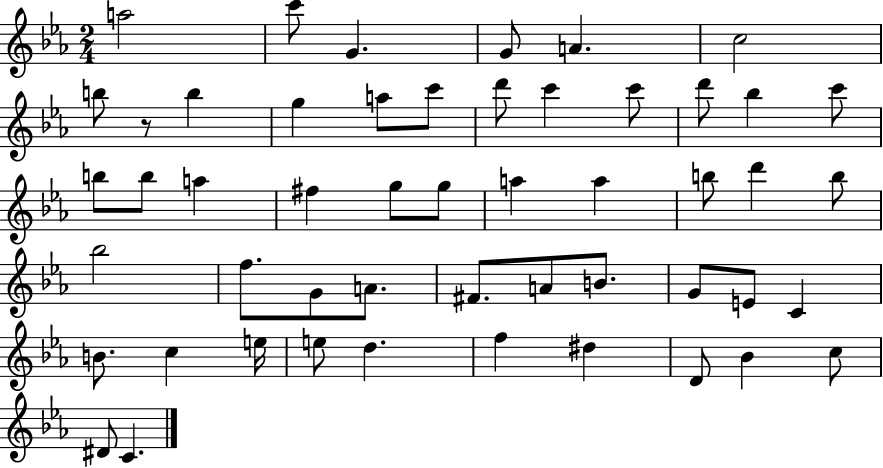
{
  \clef treble
  \numericTimeSignature
  \time 2/4
  \key ees \major
  a''2 | c'''8 g'4. | g'8 a'4. | c''2 | \break b''8 r8 b''4 | g''4 a''8 c'''8 | d'''8 c'''4 c'''8 | d'''8 bes''4 c'''8 | \break b''8 b''8 a''4 | fis''4 g''8 g''8 | a''4 a''4 | b''8 d'''4 b''8 | \break bes''2 | f''8. g'8 a'8. | fis'8. a'8 b'8. | g'8 e'8 c'4 | \break b'8. c''4 e''16 | e''8 d''4. | f''4 dis''4 | d'8 bes'4 c''8 | \break dis'8 c'4. | \bar "|."
}